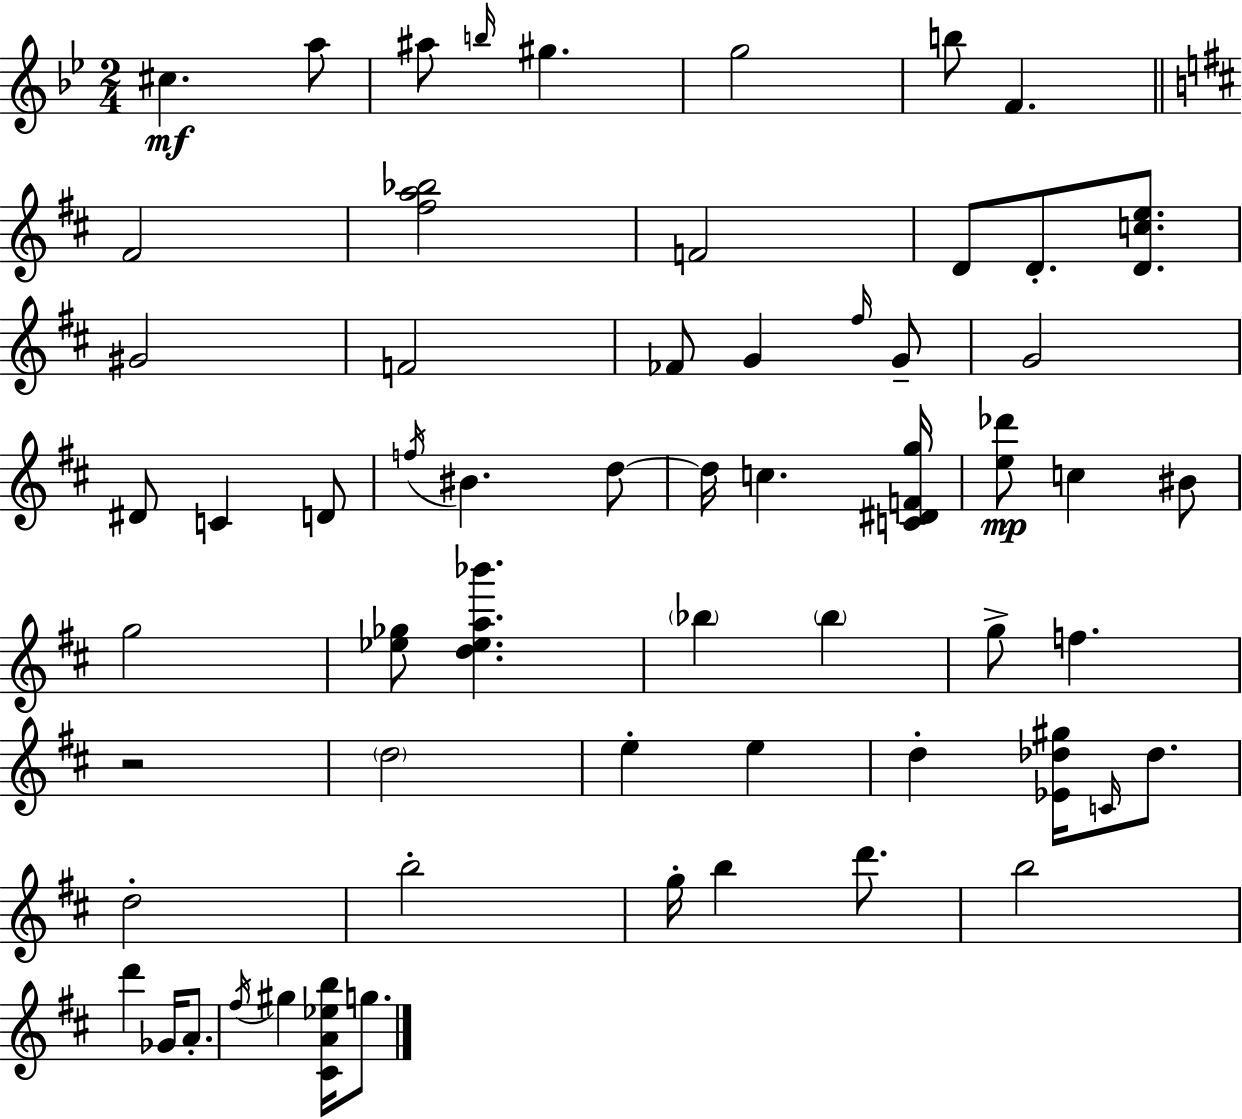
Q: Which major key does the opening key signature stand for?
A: Bb major